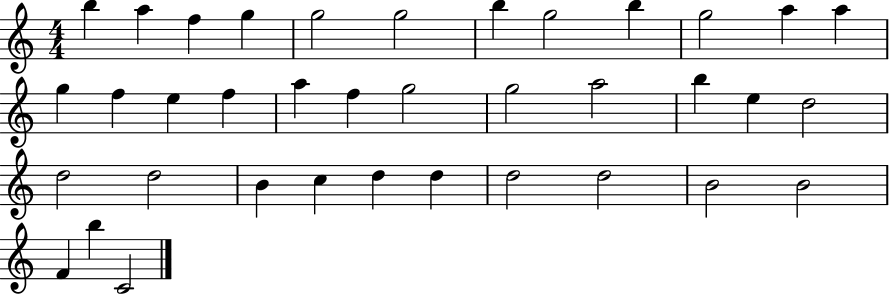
{
  \clef treble
  \numericTimeSignature
  \time 4/4
  \key c \major
  b''4 a''4 f''4 g''4 | g''2 g''2 | b''4 g''2 b''4 | g''2 a''4 a''4 | \break g''4 f''4 e''4 f''4 | a''4 f''4 g''2 | g''2 a''2 | b''4 e''4 d''2 | \break d''2 d''2 | b'4 c''4 d''4 d''4 | d''2 d''2 | b'2 b'2 | \break f'4 b''4 c'2 | \bar "|."
}